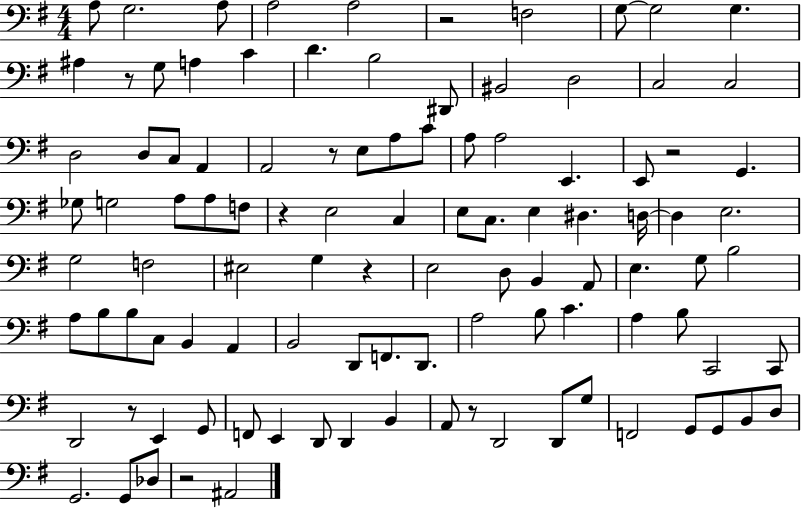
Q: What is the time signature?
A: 4/4